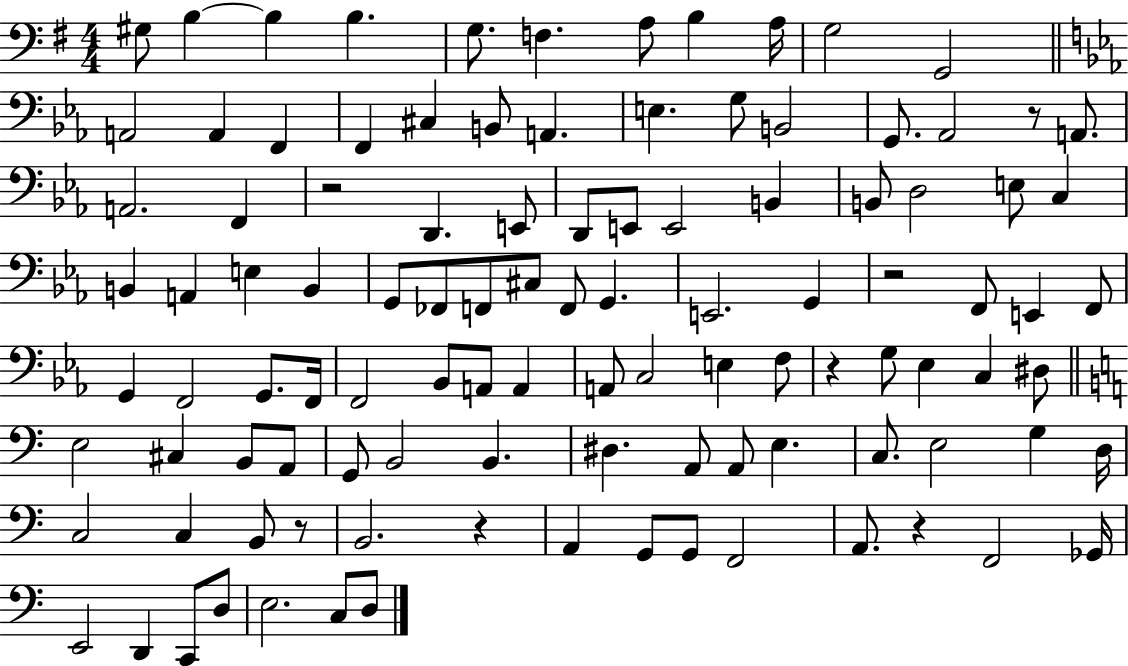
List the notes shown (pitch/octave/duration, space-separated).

G#3/e B3/q B3/q B3/q. G3/e. F3/q. A3/e B3/q A3/s G3/h G2/h A2/h A2/q F2/q F2/q C#3/q B2/e A2/q. E3/q. G3/e B2/h G2/e. Ab2/h R/e A2/e. A2/h. F2/q R/h D2/q. E2/e D2/e E2/e E2/h B2/q B2/e D3/h E3/e C3/q B2/q A2/q E3/q B2/q G2/e Fb2/e F2/e C#3/e F2/e G2/q. E2/h. G2/q R/h F2/e E2/q F2/e G2/q F2/h G2/e. F2/s F2/h Bb2/e A2/e A2/q A2/e C3/h E3/q F3/e R/q G3/e Eb3/q C3/q D#3/e E3/h C#3/q B2/e A2/e G2/e B2/h B2/q. D#3/q. A2/e A2/e E3/q. C3/e. E3/h G3/q D3/s C3/h C3/q B2/e R/e B2/h. R/q A2/q G2/e G2/e F2/h A2/e. R/q F2/h Gb2/s E2/h D2/q C2/e D3/e E3/h. C3/e D3/e